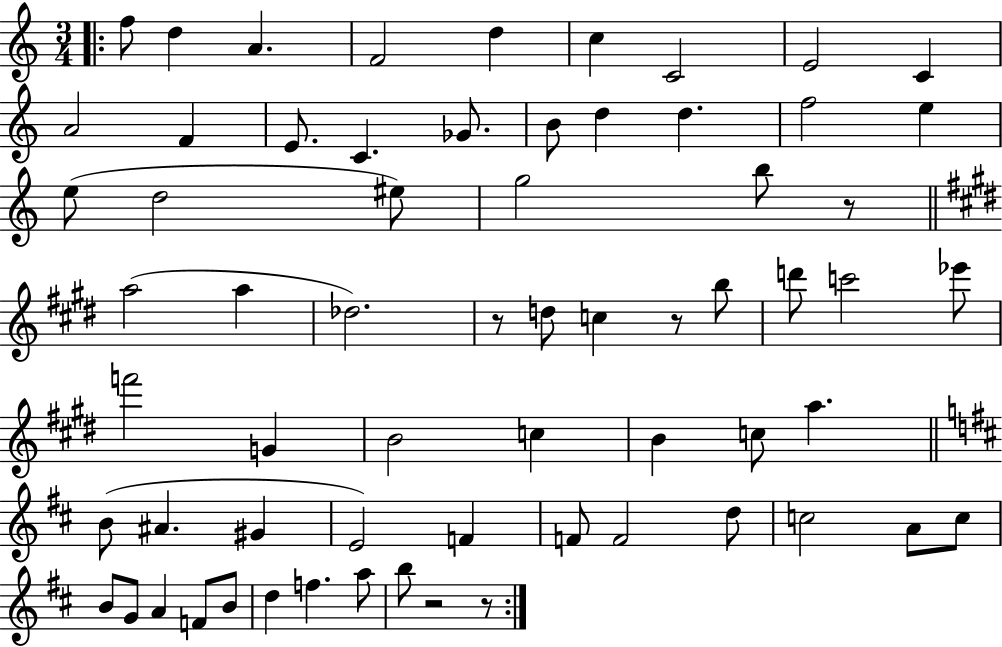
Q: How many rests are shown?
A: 5